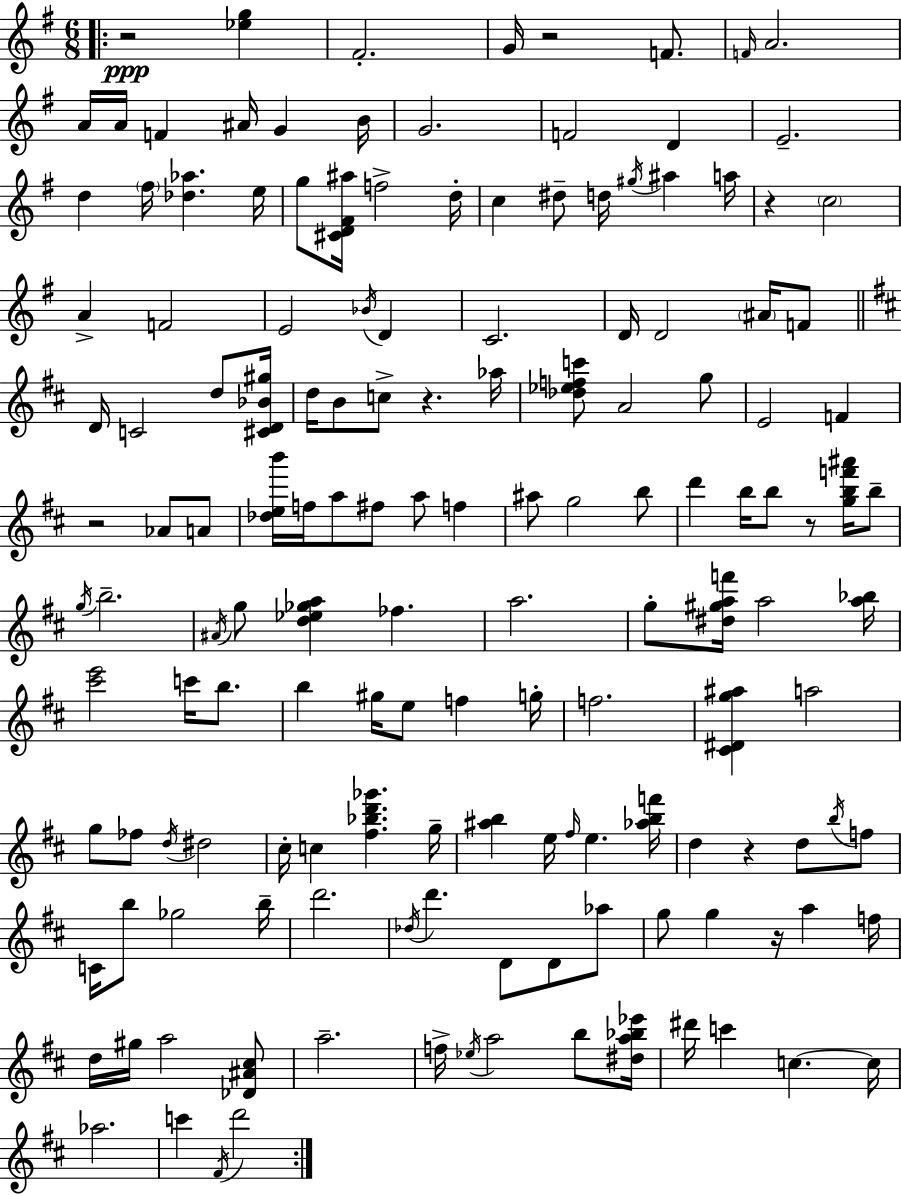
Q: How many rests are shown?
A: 8